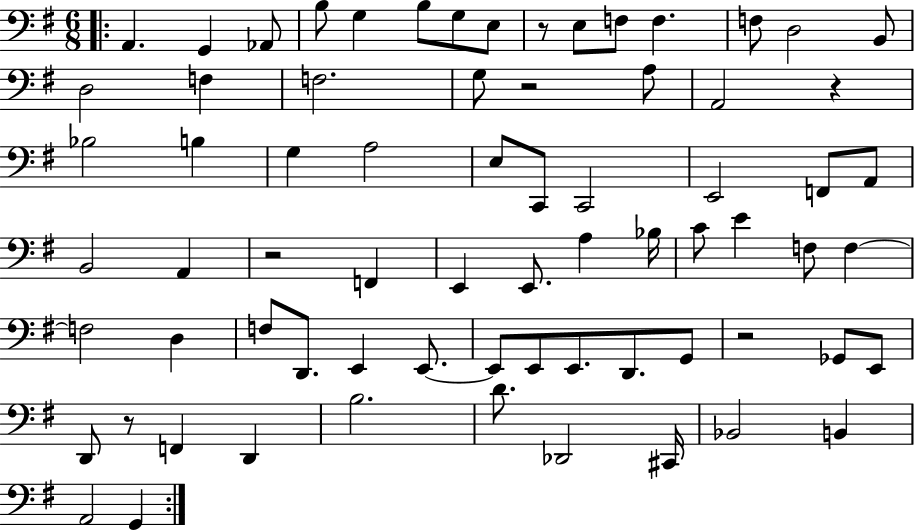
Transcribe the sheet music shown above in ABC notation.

X:1
T:
M:6/8
L:1/8
K:G clef=bass
|: A,,3 G,,2 _A,, | B, G,2 B, G, E, | z E, =F, =F,3 | =F, D,4 B,, |
D,4 =F,2 | =F,6 | G, z4 A, | A,,4 z2 |
_B,4 =B,2 | G,2 A,4 | E, C,, C,,4 | E,,4 =F,, A,, |
B,,4 A,,2 | z4 =F,,2 | E,,2 E,,3/2 A,2 _B,/2 | C E2 =F, =F,2- |
=F,4 D,2 | =F, D,,3/2 E,,2 E,,3/2- | E,, E,, E,,3/2 D,,3/2 G,, | z4 _G,, E,, |
D,, z =F,,2 D,,2 | B,6 | D3/2 _D,,4 ^C,,/2 | _B,,4 =B,,2 |
A,,4 G,,2 :|